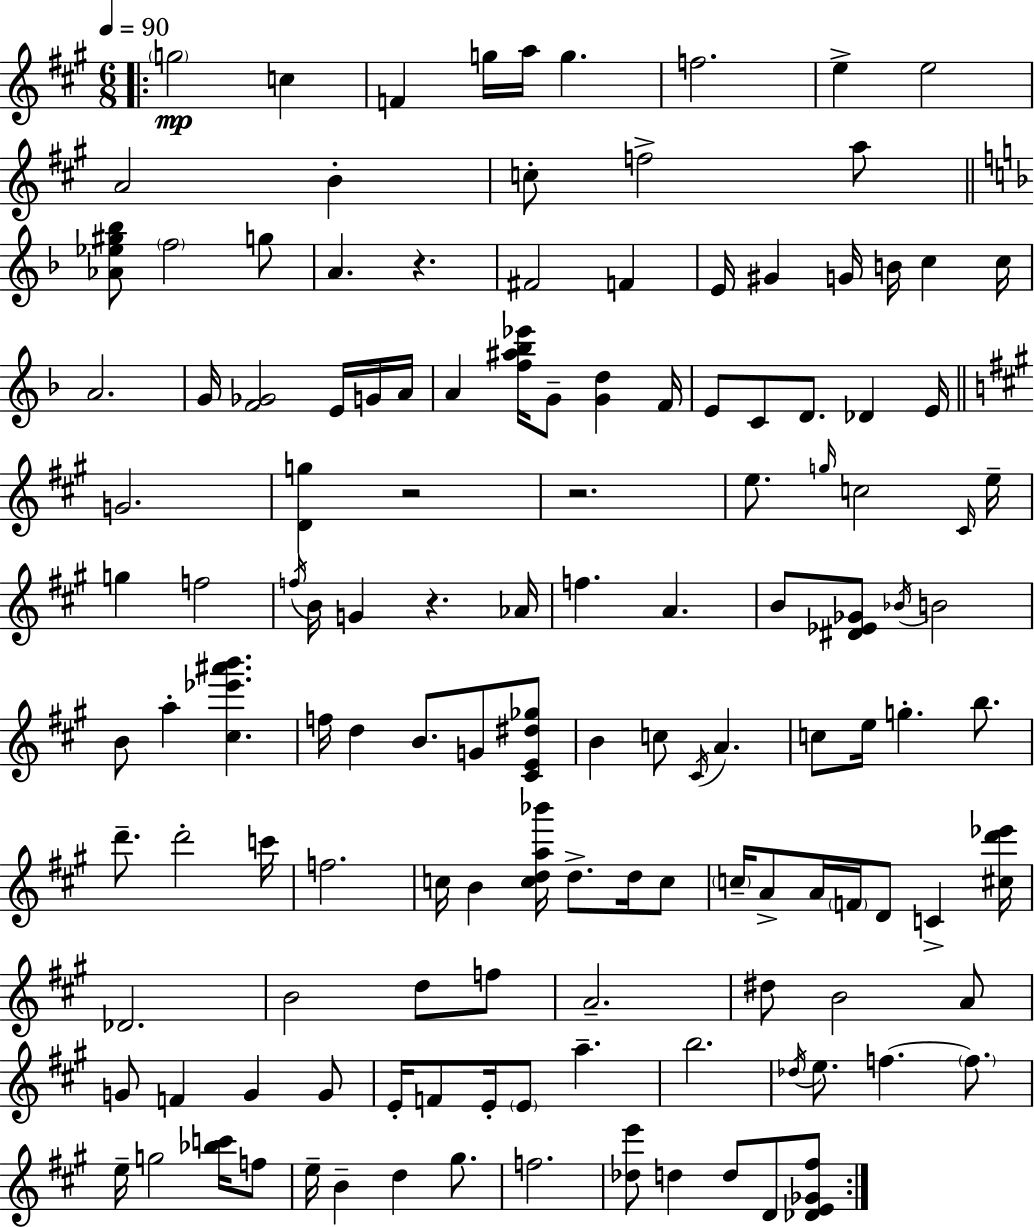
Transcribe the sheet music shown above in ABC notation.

X:1
T:
M:6/8
L:1/8
Q:1/4=90
K:A
|: !mp!=g4 =c2 | =F2 =g/2 a/2 =g3 | =f6 | !accent!e2 e4 |
A4 .B2 | .=c !accent!=f4 a ||
K:F
[_A_e^gb] f4 =g | A3 z3 | ^F4 =F2 | E/2 ^G2 =G/2 =B/2 c2 c/2 |
A6 | G/2 [F_G]4 E/2 =G/2 A/2 | A2 [f^ab_e']/2 !tenuto!G [Gd]2 F/2 | E C D3/2 _D2 E/2 ||
K:A
=G6 | [D=g]2 z4 | z6 | e3/2 {=g/2} =c4 {^C/2} !tenuto!e/2 |
=g2 =f4 | {/=f/2} B/2 =G2 z3 _A/2 | =f3 A3 | B [^D_E_G] {/_B/2} =B4 |
B .a2 [c_e'^a'b']3 | =f/2 d2 B3/2 =G [CE^d_g] | B2 =c {/^C/2} A3 | =c e/2 .=g3 b3/2 |
!tenuto!d'3/2 .d'4 =c'/2 | =f6 | =c/2 B2 [=cda_b']/2 !accent!d3/2 d/2 =c | !tenuto!=c/2 !accent!A A/2 =F/2 D !accent!=C2 [^cd'_e']/2 |
_D6 | B4 d =f | !tenuto!A6 | ^d B4 A |
=G =F2 =G2 =G | .E/2 =F .E/2 E !tenuto!a3 | b6 | {/_d/2} e3/2 =f3- =f3/2 |
!tenuto!e/2 =g4 [_b=c']/2 =f | !tenuto!e/2 !tenuto!B2 d2 g3/2 | =f6 | [_de'] =d2 =d =D [_DE_Gf] :|